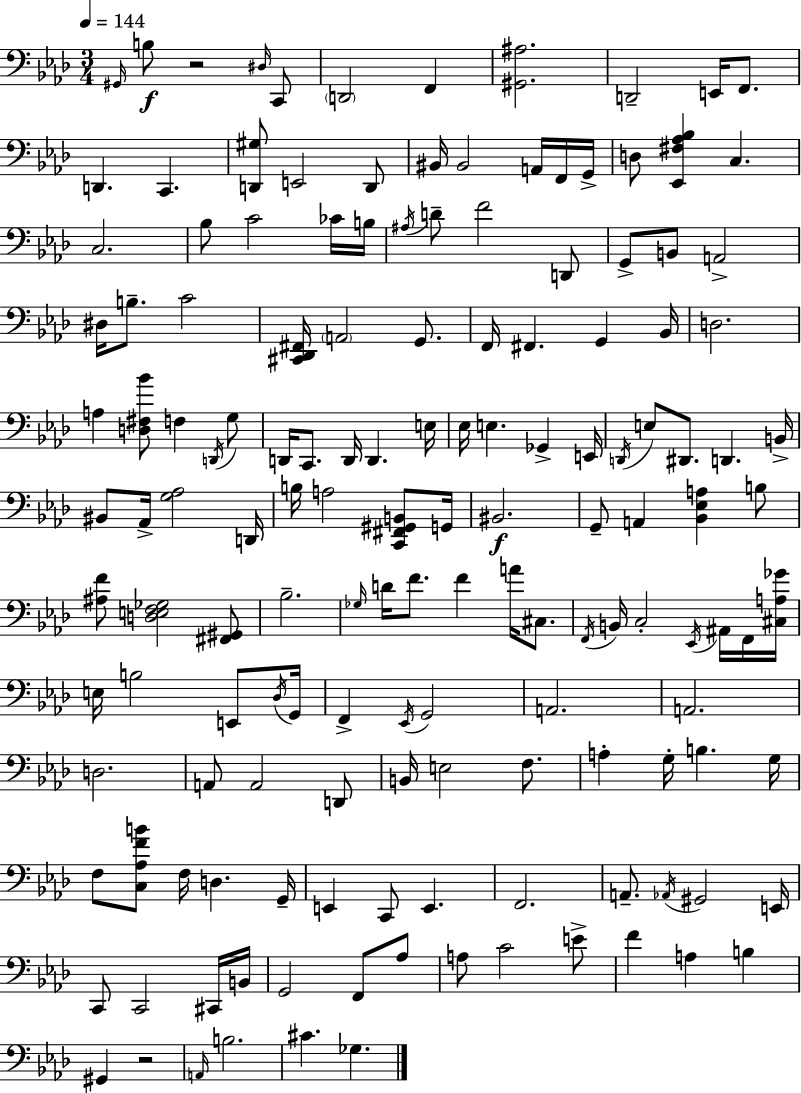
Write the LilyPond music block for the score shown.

{
  \clef bass
  \numericTimeSignature
  \time 3/4
  \key f \minor
  \tempo 4 = 144
  \grace { gis,16 }\f b8 r2 \grace { dis16 } c,8 | \parenthesize d,2 f,4 | <gis, ais>2. | d,2-- e,16 f,8. | \break d,4. c,4. | <d, gis>8 e,2 d,8 | bis,16 bis,2 a,16 f,16 g,16-> | d8 <ees, fis aes bes>4 c4. | \break c2. | bes8 c'2 ces'16 b16 | \acciaccatura { ais16 } d'8-- f'2 d,8 | g,8-> b,8 a,2-> | \break dis16 b8.-- c'2 | <cis, des, fis,>16 \parenthesize a,2 g,8. | f,16 fis,4. g,4 bes,16 | d2. | \break a4 <d fis bes'>8 f4 \acciaccatura { d,16 } g8 | d,16 c,8. d,16 d,4. e16 | ees16 e4. ges,4-> e,16 | \acciaccatura { d,16 } e8 dis,8. d,4. b,16-> | \break bis,8 aes,16-> <g aes>2 d,16 | b16 a2 <c, fis, gis, b,>8 g,16 | bis,2.\f | g,8-- a,4 <bes, ees a>4 b8 | \break <ais f'>8 <d e f ges>2 <fis, gis,>8 | bes2.-- | \grace { ges16 } d'16 f'8. f'4 a'16 cis8. | \acciaccatura { f,16 } b,16 c2-. \acciaccatura { ees,16 } ais,16 f,16 <cis a ges'>16 | \break e16 b2 e,8 \acciaccatura { des16 } g,16 | f,4-> \acciaccatura { ees,16 } g,2 | a,2. | a,2. | \break d2. | a,8 a,2 d,8 | b,16 e2 f8. | a4-. g16-. b4. g16 | \break f8 <c aes f' b'>8 f16 d4. g,16-- | e,4 c,8 e,4. | f,2. | a,8.-- \acciaccatura { aes,16 } gis,2 e,16 | \break c,8 c,2 cis,16 b,16 | g,2 f,8 aes8 | a8 c'2 e'8-> | f'4 a4 b4 | \break gis,4 r2 | \grace { a,16 } b2. | cis'4. ges4. | \bar "|."
}